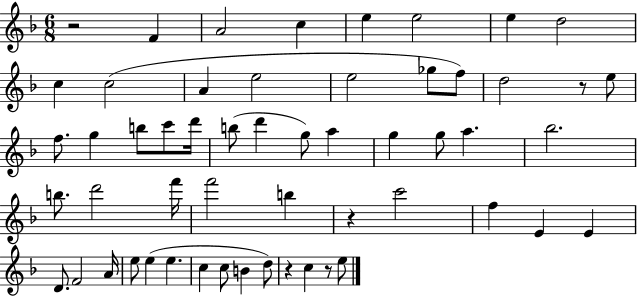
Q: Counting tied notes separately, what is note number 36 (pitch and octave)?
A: F5